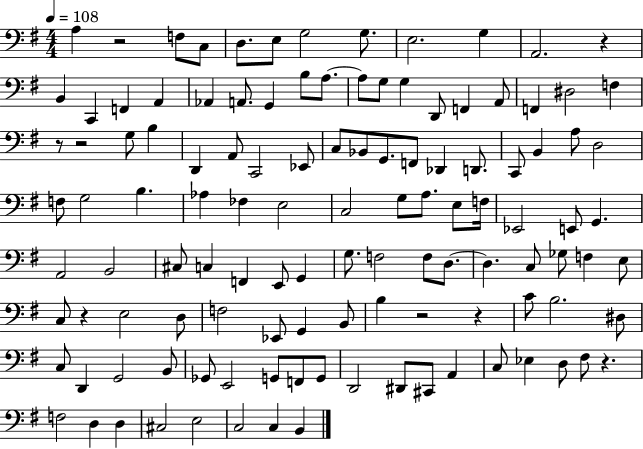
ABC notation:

X:1
T:
M:4/4
L:1/8
Q:1/4=108
K:G clef=bass
A,2 z4 =F, C, | D,3/2 E, G,4 G,3/2 | E,6 G,2 | A,,6 z2 |
B,,2 C,,2 =F,,2 A,,2 | _A,,2 =A,,3/2 G,,2 B, =A,3/2- | A, G, G,2 D,, =F,,2 A,, | =F,,2 ^D,4 =F,2 |
z z4 G, B,2 | D,,2 A,, C,,4 _E,, | C, _B,, G,,3/2 =F,, _D,,2 =D,,3/2 | C,, B,,2 A, D,4 |
=F, G,4 B,3 | _A,2 _F,2 E,4 | C,4 G, A,3/2 E, =F,/2 | _E,,4 =E,, G,,3 |
A,,4 B,,4 | ^C, =C,2 =F,,2 E,, G,,2 | G,3/2 =F,4 =F, D,3/2- | D,3 C, _G, =F,2 E, |
C, z2 E,4 D, | =F,4 _E,, G,,2 B,, | B,2 z4 z2 | C B,6 ^D, |
C, D,,2 G,,4 B,, | _G,, E,,4 =G,, =F,, =G,, | D,,4 ^D,, ^C,, A,,2 | C, _E,2 D, F, z3 |
=F,4 D,2 D,2 | ^C,4 E,4 | C,4 C,2 B,,2 |]